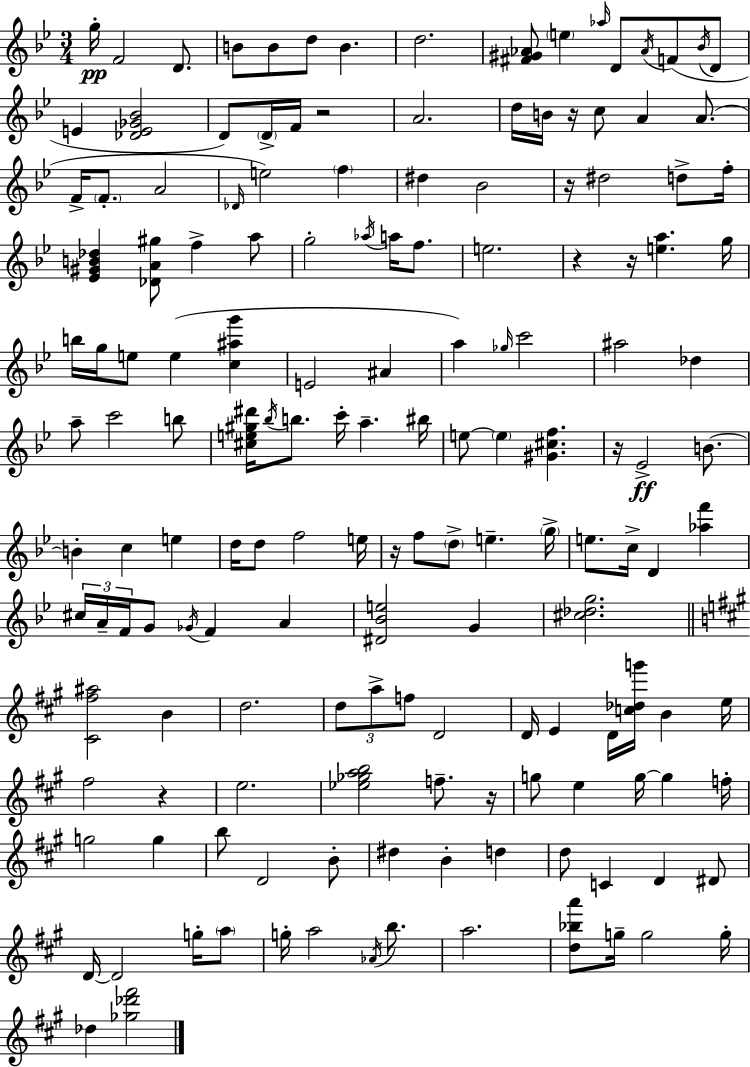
X:1
T:
M:3/4
L:1/8
K:Bb
!pp!.g/2 F4 D3/2 | =B =B d =B3 | d6 | [^F^G_A] =e2 {_a/2} D {/_A/2} (=F {/B/2} D |
=E2 [_D=E_GB]4 | D) !accent!D/2 F/2 z4 | A6 | d/2 =B/2 z/2 c A2 (A3/2 |
!accent!F/2 .F3/2 A4 | {_D/2} =e4) f2 | ^d2 B4 | z/2 ^d4 !accent!=d .f/2 |
[E^G=B_d]2 [_DA^g] !accent!f2 a | .g4 {/_a/2} =a/2 f3/2 | =e6 | z2 z/2 [=ea]3 g/2 |
=b/2 g/2 =e (=e2 [c^ag']2 | =E4 ^A2 | a2) {_g/2} c'4 | ^a4 _d2 |
!tenuto!a c'4 =b | [^c=e^g^d']/2 {/b/2} =b3/2 .=c'/2 !tenuto!a3 ^b/2 | =e- =e2 [^G^cf]3 | z/2 !ff!!accent!E4 =B3/2- |
.=B2 c2 =e2 | d/2 d f4 =e/2 | z/2 f !accent!d !tenuto!=e3 !accent!g/2 | =e3/2 !accent!c/2 D2 [_af']2 |
(3^c/2 !tenuto!A/2 F/2 G {/_G/2} F2 A2 | [^DB=e]4 G2 | [^c_dg]6 ||
K:A
[Cf^a]4 B2 | d6 | (3d !accent!a =f D4 | D/2 E2 D/2 [=c_d=g']/2 B2 e/2 |
f4 z2 | e6 | [_e_gab]4 !tenuto!=f3/2 z/2 | =g e2 =g/2- =g2 .=f/2 |
=g4 =g2 | b D4 .B | ^d2 .B2 =d2 | d =C2 D2 ^D |
D/2- D4 .=g/2 a | .=g/2 a4 {/_A/2} b3/2 | a6 | [d_ba'] !tenuto!=g/2 =g4 .=g/2 |
_d2 [_g_d'f']4 |]